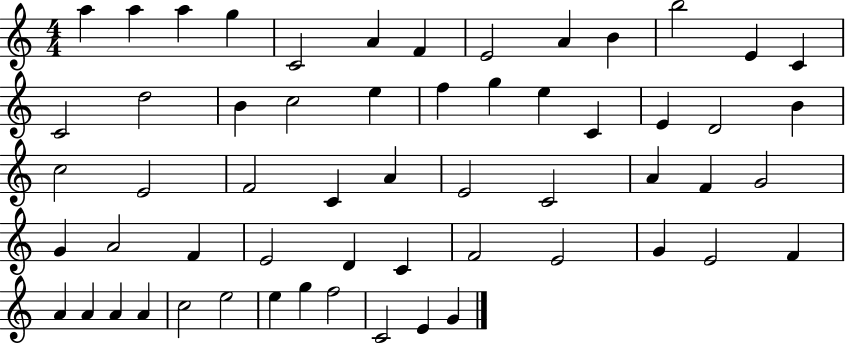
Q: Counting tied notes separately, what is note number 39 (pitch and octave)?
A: E4